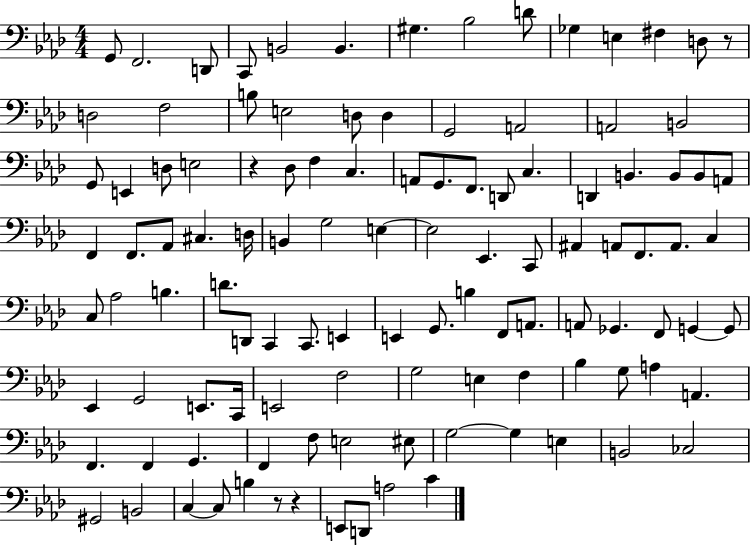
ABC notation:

X:1
T:
M:4/4
L:1/8
K:Ab clef=bass
G,, F,,6 =D,, | C,, =B,,4 =B,,3 | ^G,3 B,4 =D | _G,2 =E,2 ^F,2 =D, z |
=D,4 F,4 | =B, =E,4 =D, =D,2 | G,,4 =A,,4 | =A,,4 =B,,4 |
G,, =E,,2 =D, =E,4 | z2 D, F,2 C,3 | =A,, G,,3/2 F,,3/2 =D,, C,3 | =D,,2 =B,,3 =B,, =B,, =A,, |
F,,2 F,,3/2 A,, ^C,3 =D,/2 | =B,,2 G,4 =E,2- | =E,4 _E,,3 C,, | ^A,,2 =A,, F,,3/2 =A,,3/2 C,2 |
C, A,4 =B,3 | =D3/2 =D,, C,,2 C,,3/2 =E,,2 | =E,,2 G,,3/2 =B,2 F,, =A,,3/2 | =A,, _G,,3 F,, =G,,2- =G,, |
E,,2 G,,4 =E,,3/2 C,,/2 | =E,,4 F,4 | G,4 =E,2 F,2 | B,2 G, =A,2 =A,,3 |
F,,3 F,,2 G,,3 | F,,2 F, =E,4 ^E, | G,4- G,2 =E,2 | =B,,4 _C,4 |
^G,,4 =B,,4 | C,2- C, =B,2 z z2 | =E,, =D,, =A,4 C2 |]